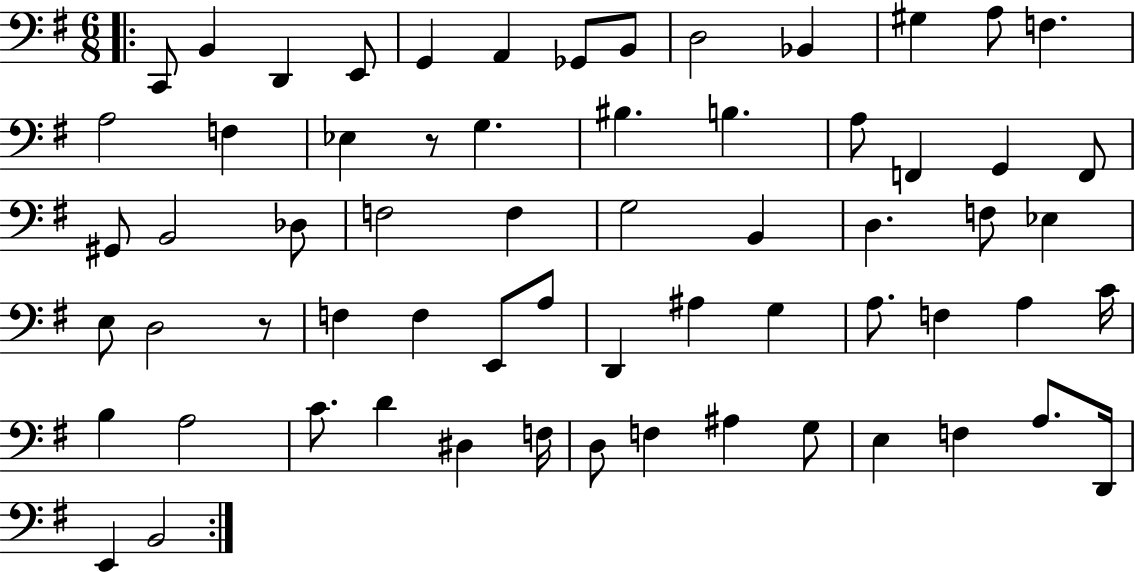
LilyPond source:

{
  \clef bass
  \numericTimeSignature
  \time 6/8
  \key g \major
  \repeat volta 2 { \bar ".|:" c,8 b,4 d,4 e,8 | g,4 a,4 ges,8 b,8 | d2 bes,4 | gis4 a8 f4. | \break a2 f4 | ees4 r8 g4. | bis4. b4. | a8 f,4 g,4 f,8 | \break gis,8 b,2 des8 | f2 f4 | g2 b,4 | d4. f8 ees4 | \break e8 d2 r8 | f4 f4 e,8 a8 | d,4 ais4 g4 | a8. f4 a4 c'16 | \break b4 a2 | c'8. d'4 dis4 f16 | d8 f4 ais4 g8 | e4 f4 a8. d,16 | \break e,4 b,2 | }
}